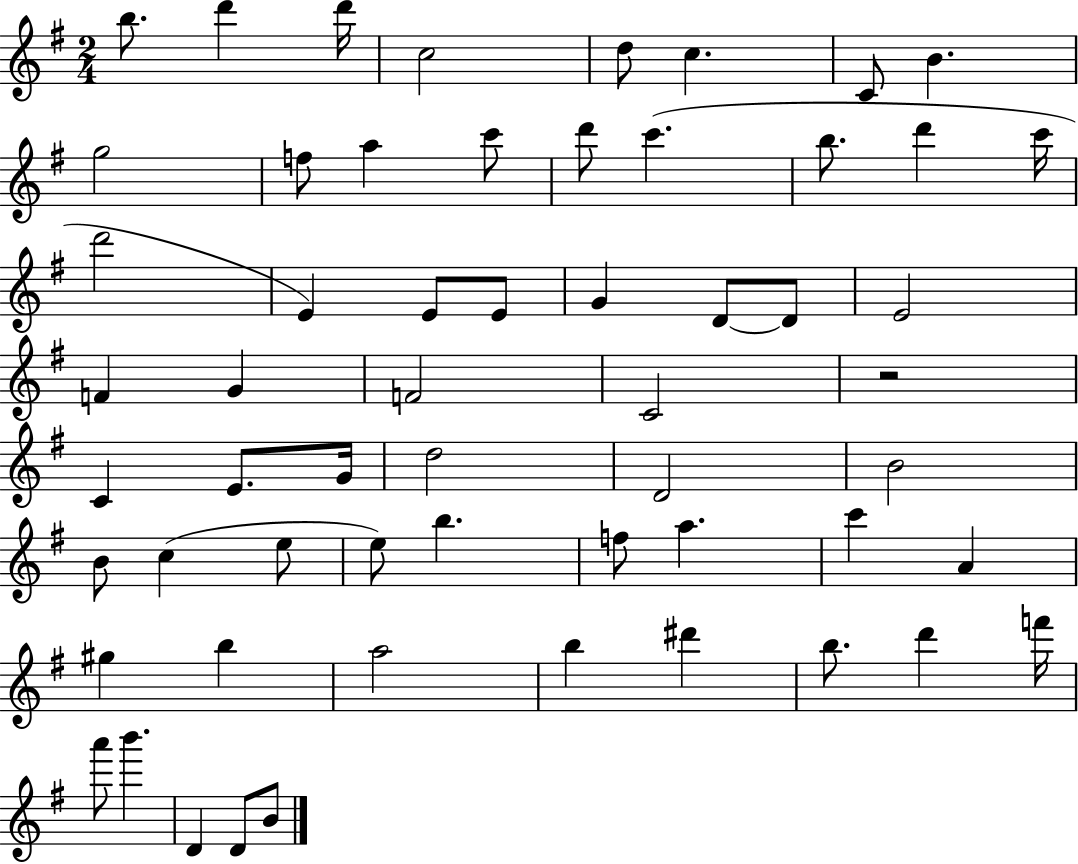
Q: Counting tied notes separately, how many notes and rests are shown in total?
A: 58